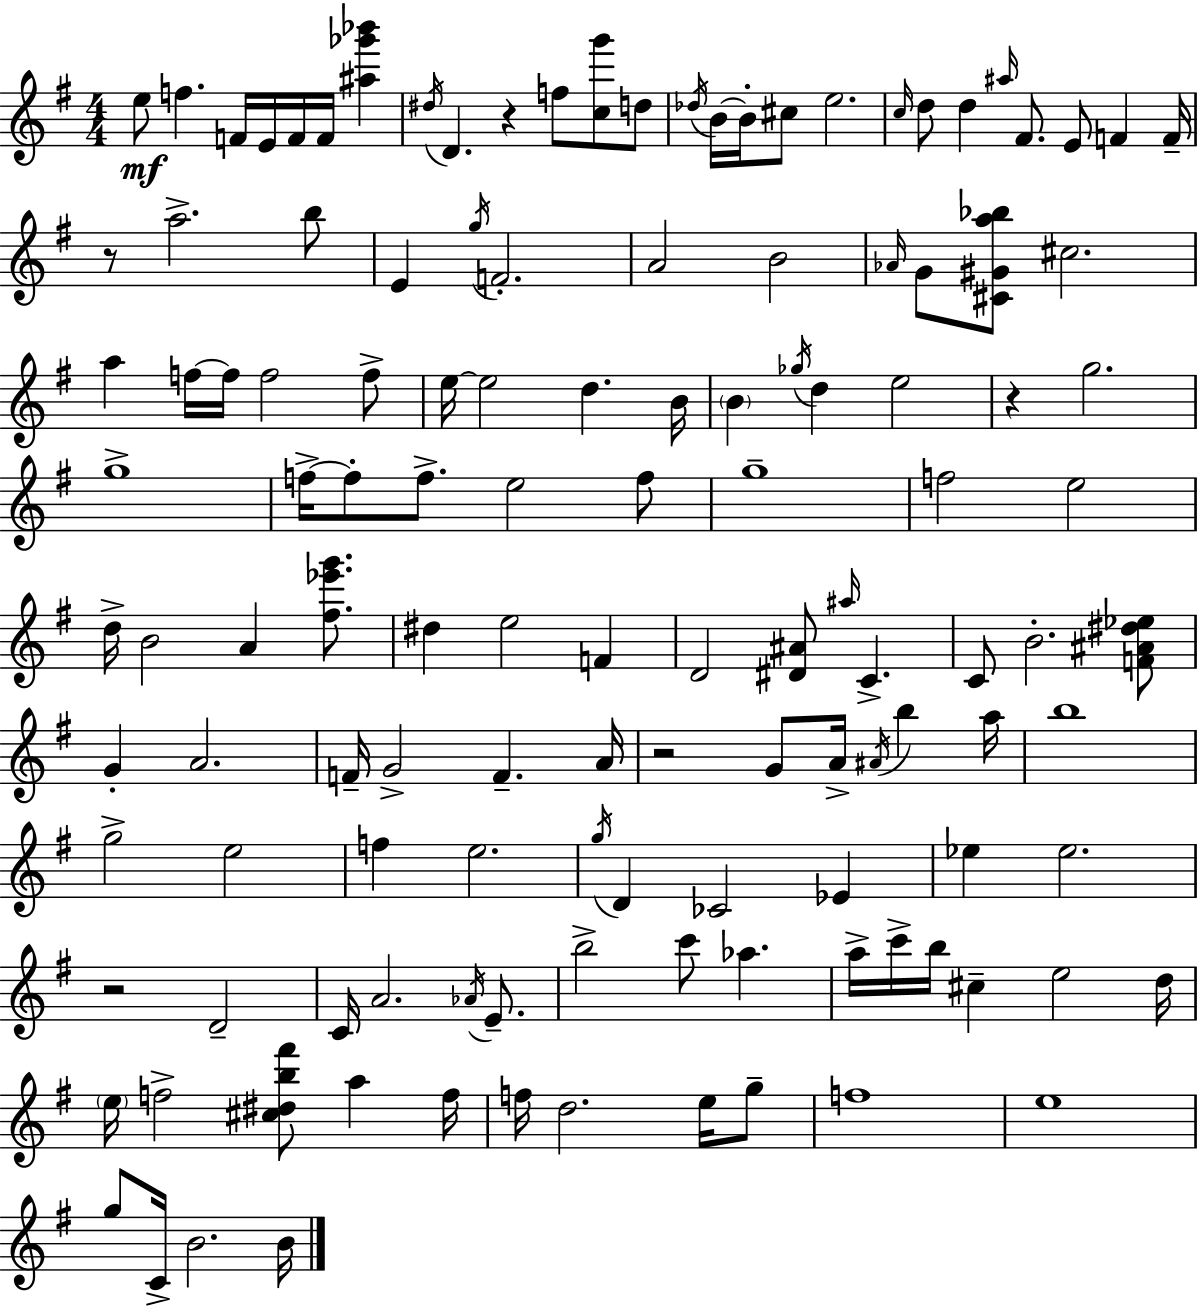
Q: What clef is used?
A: treble